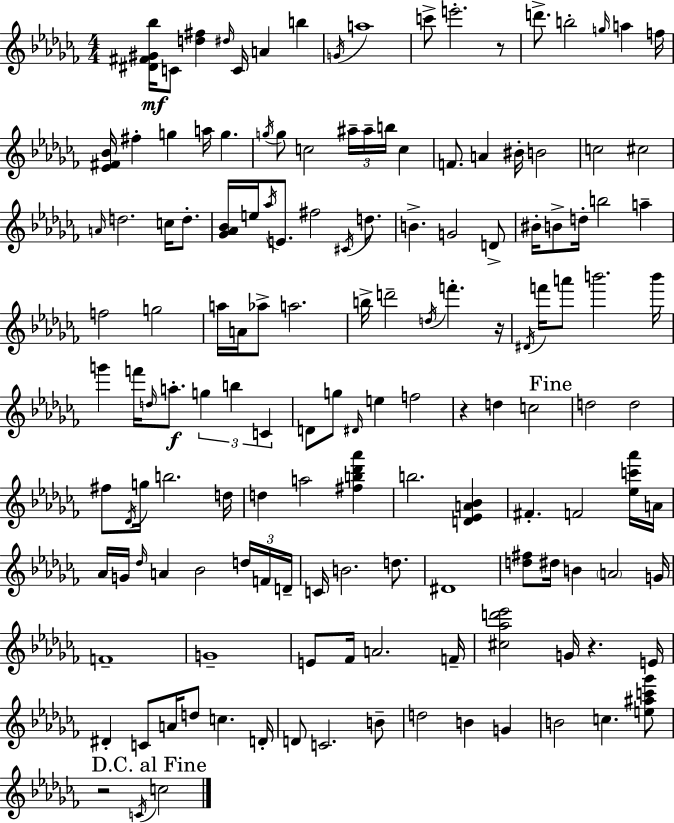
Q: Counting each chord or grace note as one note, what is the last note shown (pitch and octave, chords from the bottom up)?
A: C5